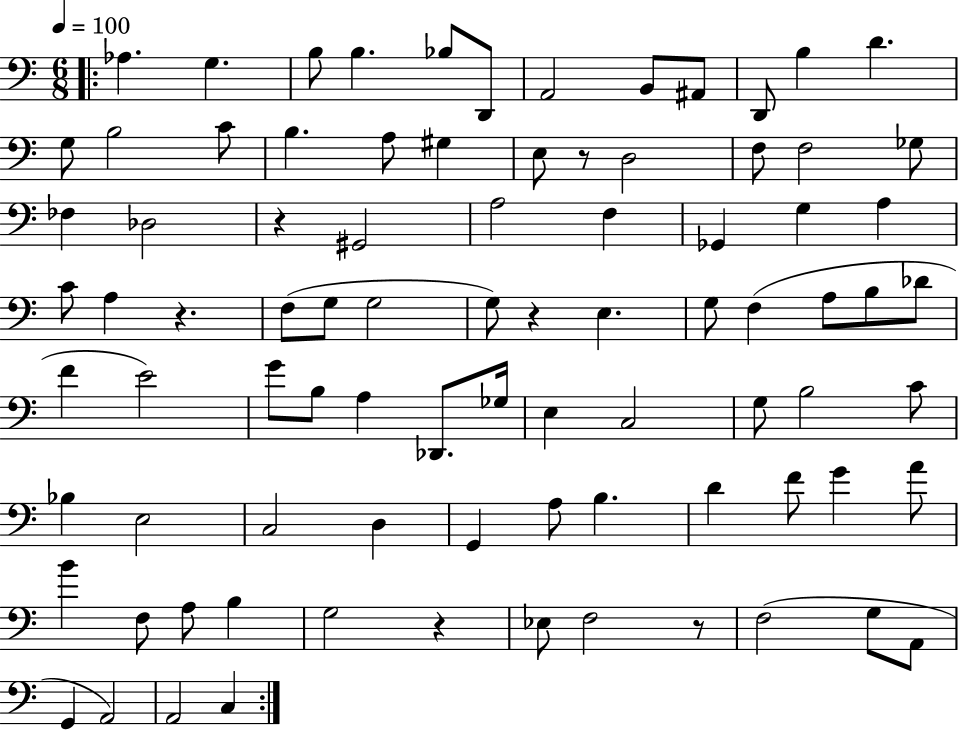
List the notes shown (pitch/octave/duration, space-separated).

Ab3/q. G3/q. B3/e B3/q. Bb3/e D2/e A2/h B2/e A#2/e D2/e B3/q D4/q. G3/e B3/h C4/e B3/q. A3/e G#3/q E3/e R/e D3/h F3/e F3/h Gb3/e Fb3/q Db3/h R/q G#2/h A3/h F3/q Gb2/q G3/q A3/q C4/e A3/q R/q. F3/e G3/e G3/h G3/e R/q E3/q. G3/e F3/q A3/e B3/e Db4/e F4/q E4/h G4/e B3/e A3/q Db2/e. Gb3/s E3/q C3/h G3/e B3/h C4/e Bb3/q E3/h C3/h D3/q G2/q A3/e B3/q. D4/q F4/e G4/q A4/e B4/q F3/e A3/e B3/q G3/h R/q Eb3/e F3/h R/e F3/h G3/e A2/e G2/q A2/h A2/h C3/q